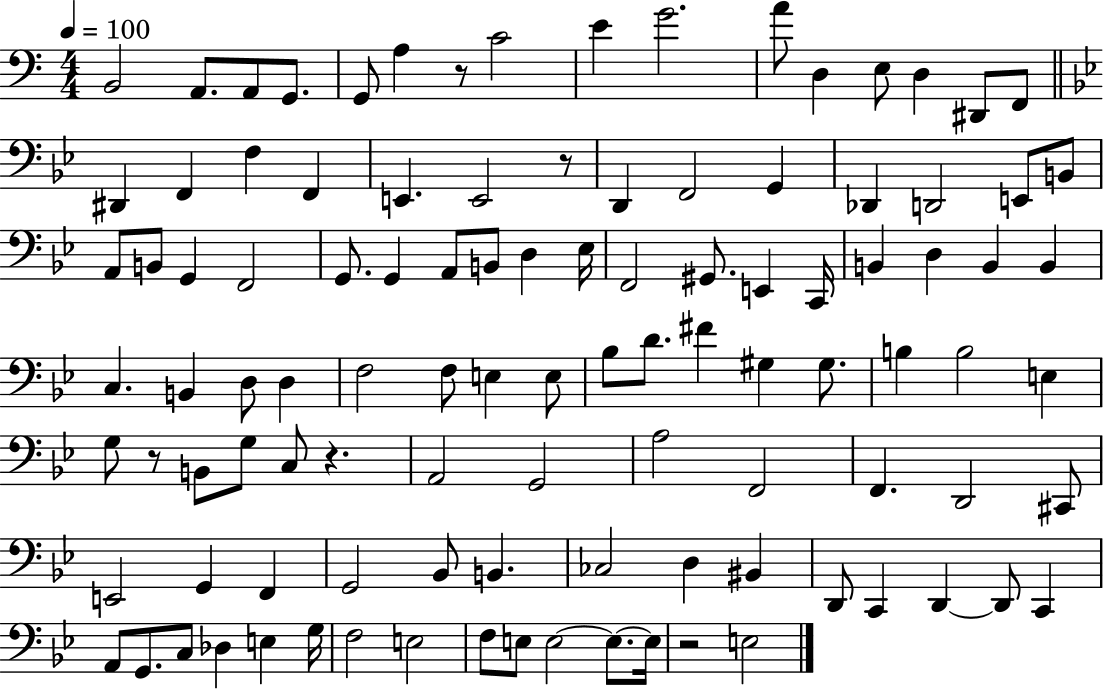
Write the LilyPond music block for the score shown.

{
  \clef bass
  \numericTimeSignature
  \time 4/4
  \key c \major
  \tempo 4 = 100
  b,2 a,8. a,8 g,8. | g,8 a4 r8 c'2 | e'4 g'2. | a'8 d4 e8 d4 dis,8 f,8 | \break \bar "||" \break \key bes \major dis,4 f,4 f4 f,4 | e,4. e,2 r8 | d,4 f,2 g,4 | des,4 d,2 e,8 b,8 | \break a,8 b,8 g,4 f,2 | g,8. g,4 a,8 b,8 d4 ees16 | f,2 gis,8. e,4 c,16 | b,4 d4 b,4 b,4 | \break c4. b,4 d8 d4 | f2 f8 e4 e8 | bes8 d'8. fis'4 gis4 gis8. | b4 b2 e4 | \break g8 r8 b,8 g8 c8 r4. | a,2 g,2 | a2 f,2 | f,4. d,2 cis,8 | \break e,2 g,4 f,4 | g,2 bes,8 b,4. | ces2 d4 bis,4 | d,8 c,4 d,4~ d,8 c,4 | \break a,8 g,8. c8 des4 e4 g16 | f2 e2 | f8 e8 e2~ e8.~ e16 | r2 e2 | \break \bar "|."
}